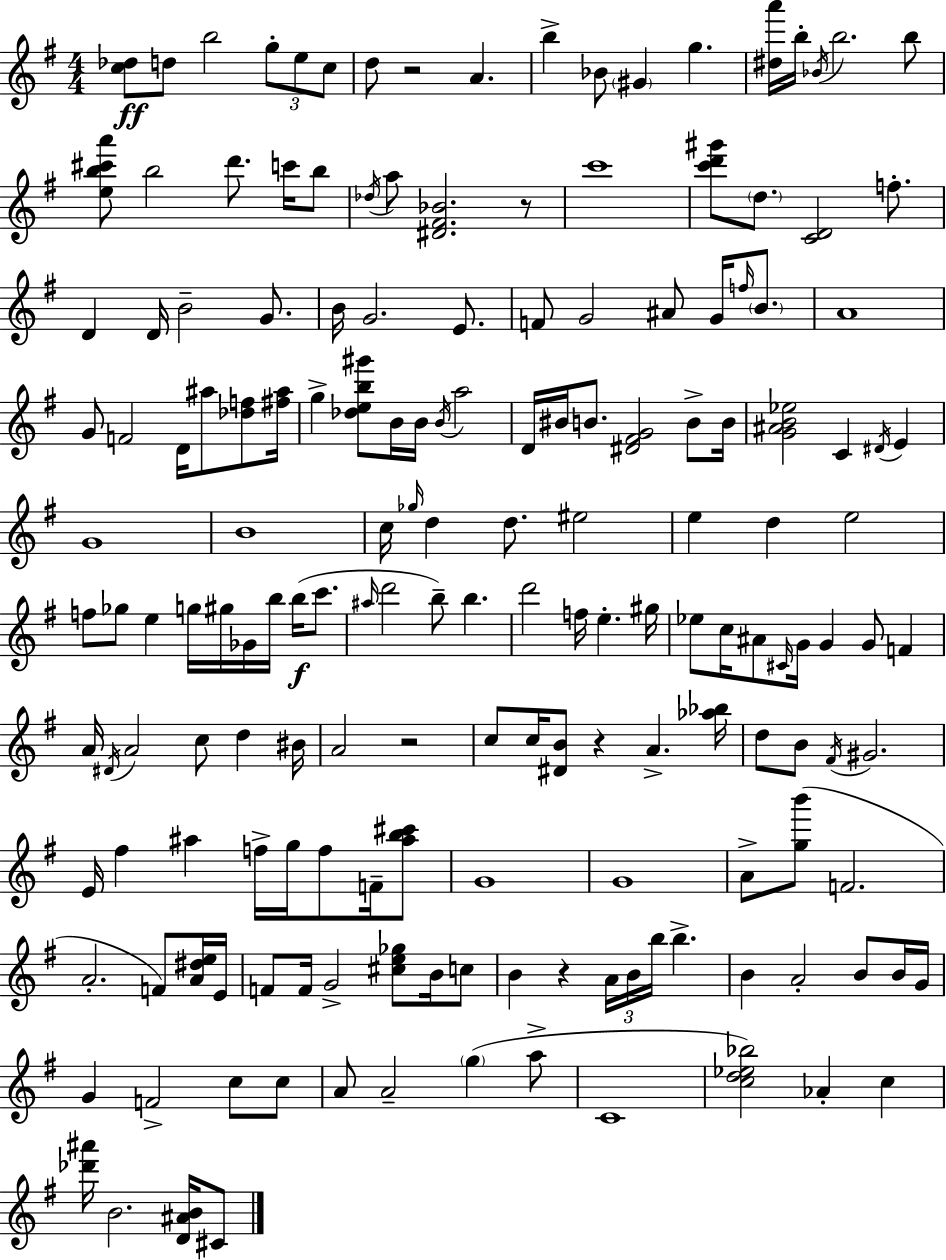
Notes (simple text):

[C5,Db5]/e D5/e B5/h 3(G5/e E5/e C5/e) D5/e R/h A4/q. B5/q Bb4/e G#4/q G5/q. [D#5,A6]/s B5/s {Bb4/s} B5/h. B5/e [E5,B5,C#6,A6]/e B5/h D6/e. C6/s B5/e {Db5/s} A5/e [D#4,F#4,Bb4]/h. R/e C6/w [C6,D6,G#6]/e D5/e. [C4,D4]/h F5/e. D4/q D4/s B4/h G4/e. B4/s G4/h. E4/e. F4/e G4/h A#4/e G4/s {F5/s} B4/e. A4/w G4/e F4/h D4/s A#5/e [Db5,F5]/e [F#5,A#5]/s G5/q [Db5,E5,B5,G#6]/e B4/s B4/s {B4/s} A5/h D4/s B#4/s B4/e. [D#4,F#4,G4]/h B4/e B4/s [G4,A#4,B4,Eb5]/h C4/q {D#4/s} E4/q G4/w B4/w C5/s {Gb5/s} D5/q D5/e. E#5/h E5/q D5/q E5/h F5/e Gb5/e E5/q G5/s G#5/s Gb4/s B5/s B5/s C6/e. {A#5/s} D6/h B5/e B5/q. D6/h F5/s E5/q. G#5/s Eb5/e C5/s A#4/e {C#4/s} G4/s G4/q G4/e F4/q A4/s {D#4/s} A4/h C5/e D5/q B#4/s A4/h R/h C5/e C5/s [D#4,B4]/e R/q A4/q. [Ab5,Bb5]/s D5/e B4/e {F#4/s} G#4/h. E4/s F#5/q A#5/q F5/s G5/s F5/e F4/s [A#5,B5,C#6]/e G4/w G4/w A4/e [G5,B6]/e F4/h. A4/h. F4/e [A4,D#5,E5]/s E4/s F4/e F4/s G4/h [C#5,E5,Gb5]/e B4/s C5/e B4/q R/q 3(A4/s B4/s B5/s) B5/q. B4/q A4/h B4/e B4/s G4/s G4/q F4/h C5/e C5/e A4/e A4/h G5/q A5/e C4/w [C5,D5,Eb5,Bb5]/h Ab4/q C5/q [Db6,A#6]/s B4/h. [D4,A#4,B4]/s C#4/e